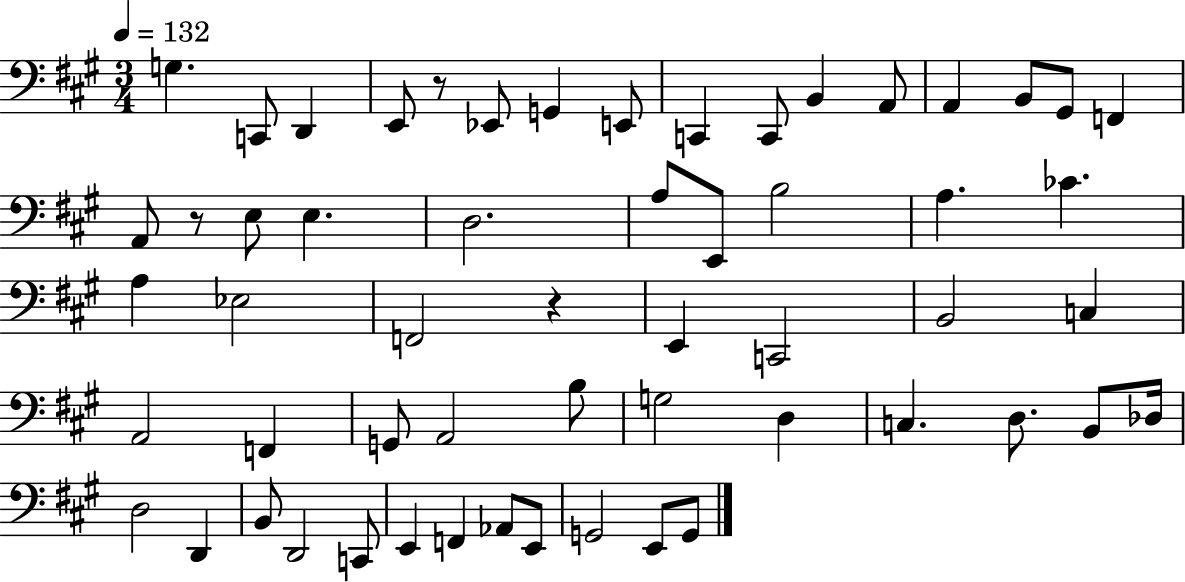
X:1
T:
M:3/4
L:1/8
Q:1/4=132
K:A clef=bass
=G,3 =C,, D,,2 | E,, z _E,, =G,,2 =E,, | =C,,2 =C,, B,,2 A,, | A,,2 B,, G,, =F,,2 |
A,, z E, E,3 | D,6 | A, E,, B,4 | A,3 _C3 |
A,2 _E,4 | =F,,4 z2 | E,,2 =C,,4 | B,,4 =C,2 |
A,,4 =F,,2 | =G,, A,,4 B, | =G,4 D,2 | =C,3 D,3/2 B,, _D,/2 |
D,4 D,,2 | B,, D,,4 =C,, | E,,2 =F,,2 _A,, E,, | =G,,4 E,, =G,, |]